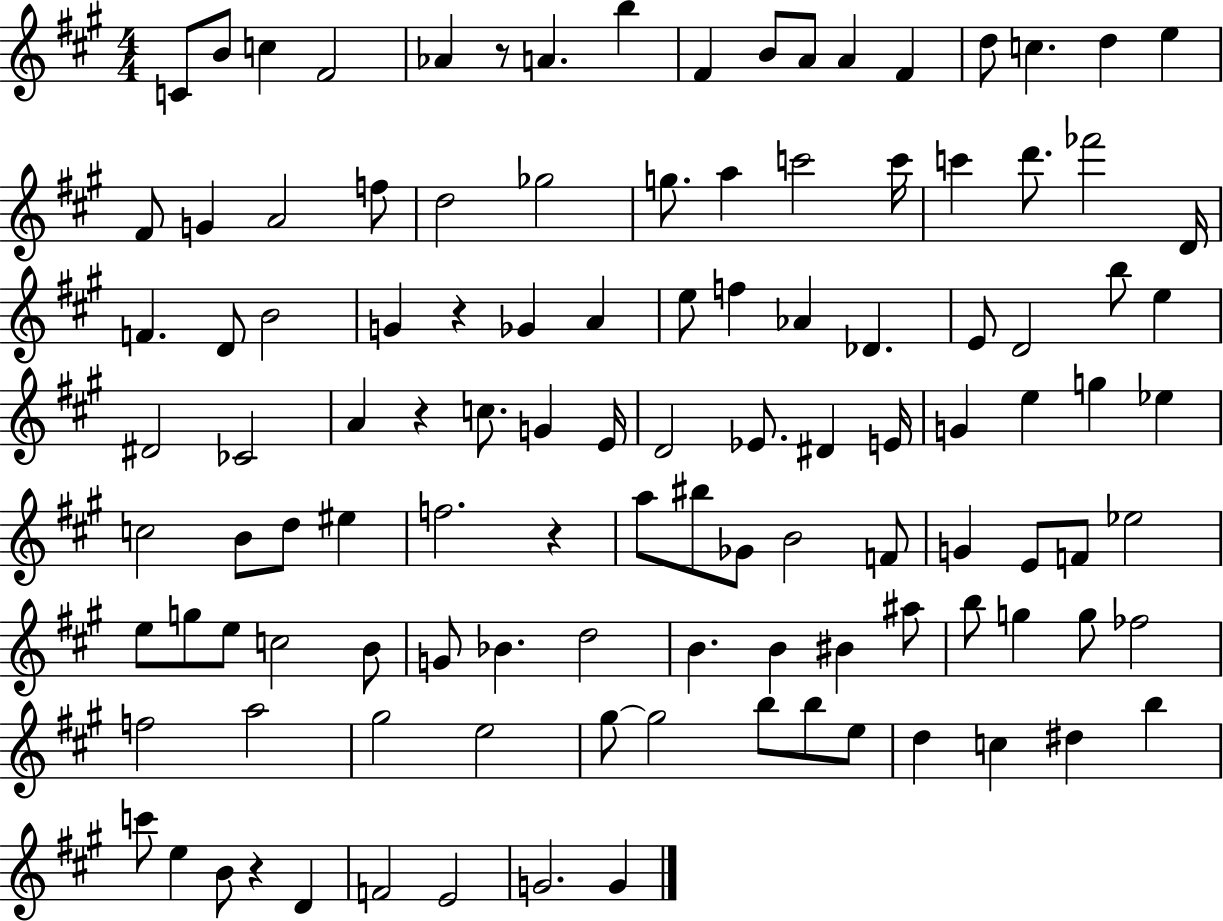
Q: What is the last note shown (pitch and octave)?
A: G4